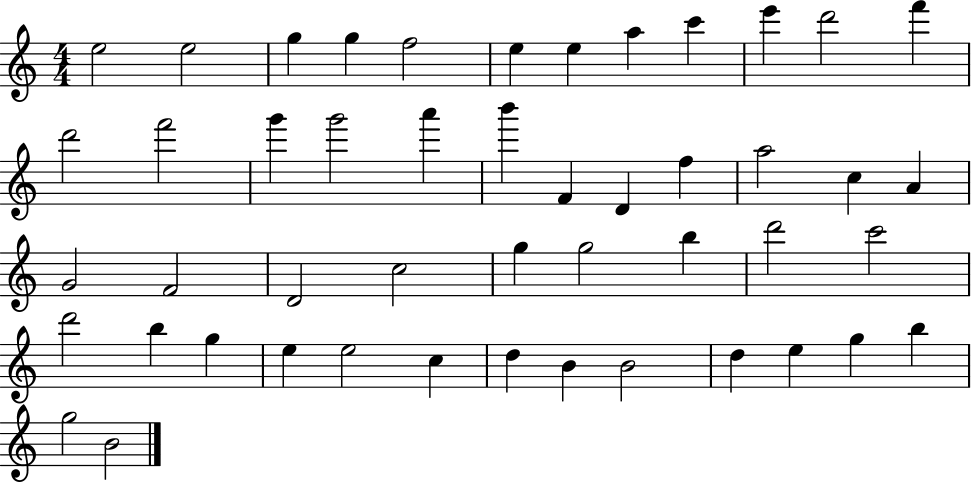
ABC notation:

X:1
T:
M:4/4
L:1/8
K:C
e4 e4 | g2 g2 f4 | e2 e2 a2 c'2 | e'2 d'4 f'2 |
d'4 f'4 | g'2 g'4 a'2 | b'2 F2 D2 f2 | a4 c2 A2 |
G4 F4 | D4 c4 | g2 g4 b2 | d'4 c'4 |
d'4 b2 g2 | e2 e4 c2 | d2 B2 B4 | d2 e2 g2 b2 |
g4 B4 |]